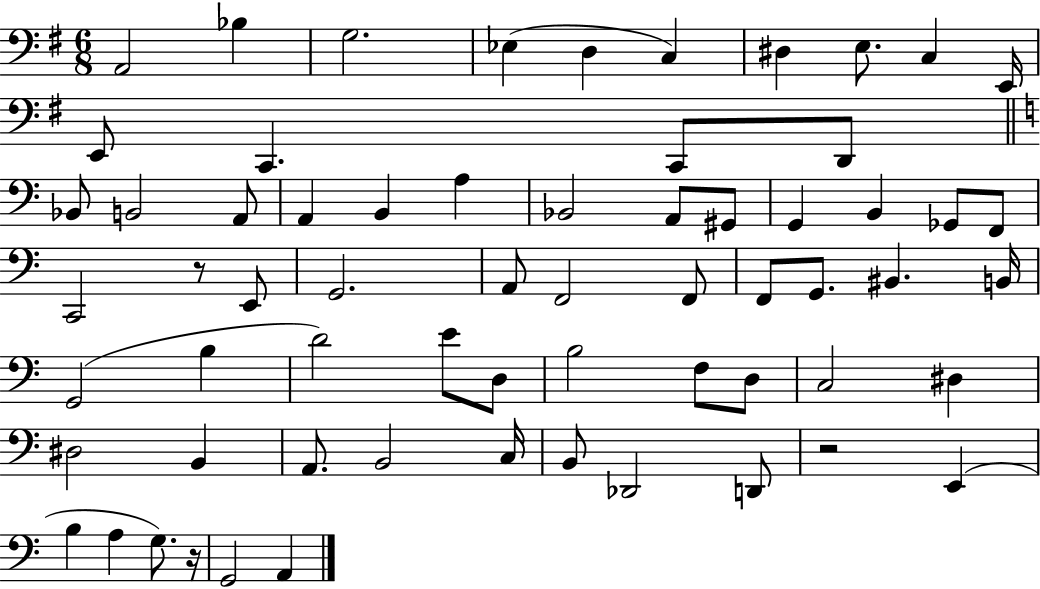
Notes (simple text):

A2/h Bb3/q G3/h. Eb3/q D3/q C3/q D#3/q E3/e. C3/q E2/s E2/e C2/q. C2/e D2/e Bb2/e B2/h A2/e A2/q B2/q A3/q Bb2/h A2/e G#2/e G2/q B2/q Gb2/e F2/e C2/h R/e E2/e G2/h. A2/e F2/h F2/e F2/e G2/e. B#2/q. B2/s G2/h B3/q D4/h E4/e D3/e B3/h F3/e D3/e C3/h D#3/q D#3/h B2/q A2/e. B2/h C3/s B2/e Db2/h D2/e R/h E2/q B3/q A3/q G3/e. R/s G2/h A2/q